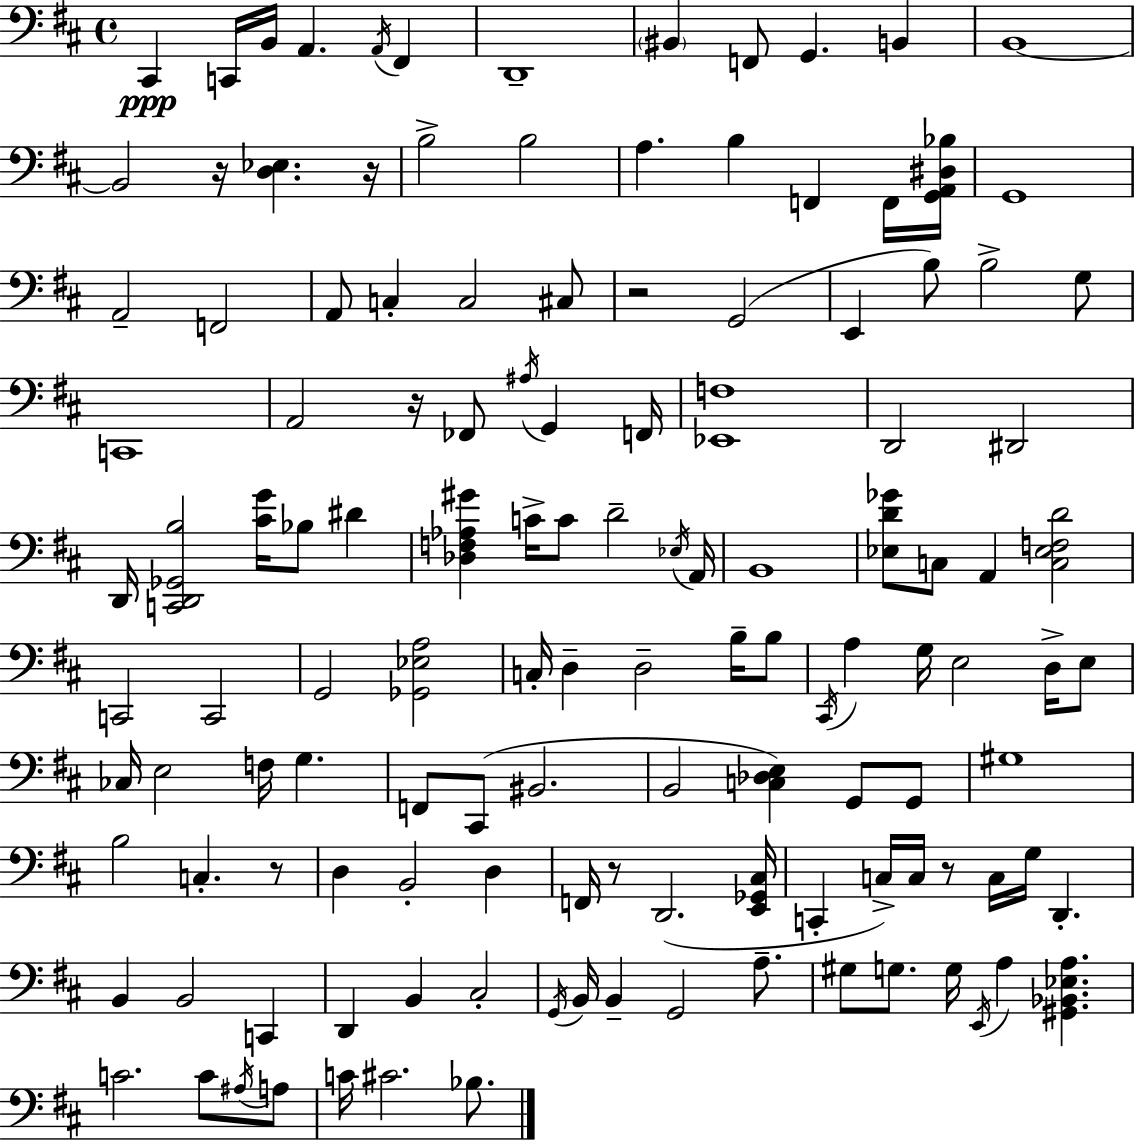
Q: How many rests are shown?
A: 7